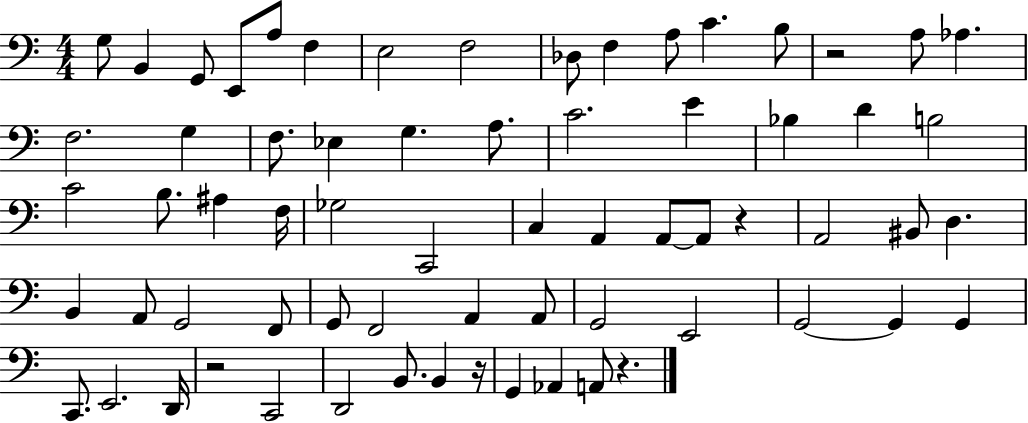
G3/e B2/q G2/e E2/e A3/e F3/q E3/h F3/h Db3/e F3/q A3/e C4/q. B3/e R/h A3/e Ab3/q. F3/h. G3/q F3/e. Eb3/q G3/q. A3/e. C4/h. E4/q Bb3/q D4/q B3/h C4/h B3/e. A#3/q F3/s Gb3/h C2/h C3/q A2/q A2/e A2/e R/q A2/h B#2/e D3/q. B2/q A2/e G2/h F2/e G2/e F2/h A2/q A2/e G2/h E2/h G2/h G2/q G2/q C2/e. E2/h. D2/s R/h C2/h D2/h B2/e. B2/q R/s G2/q Ab2/q A2/e R/q.